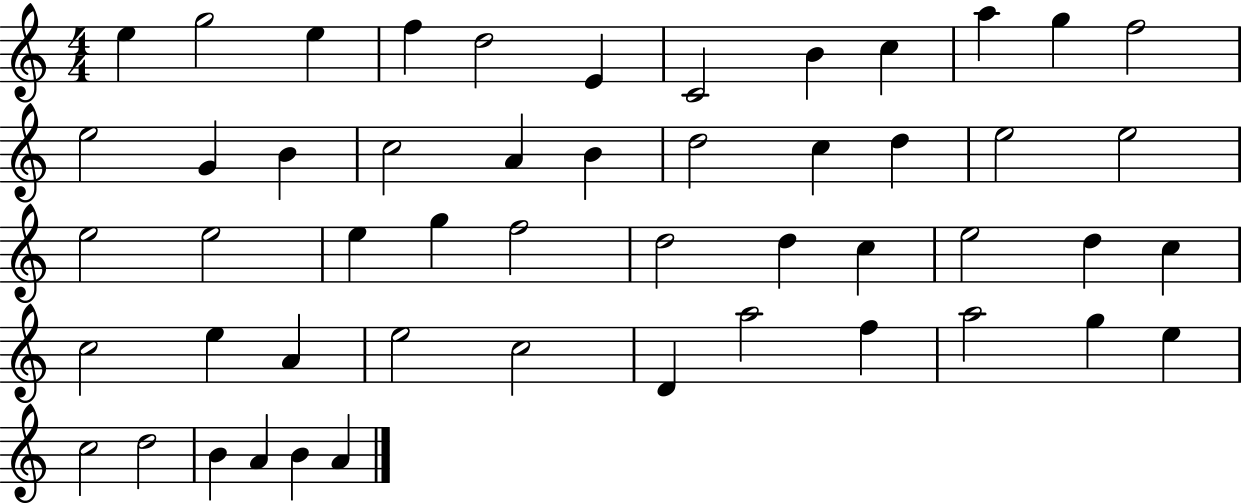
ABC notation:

X:1
T:
M:4/4
L:1/8
K:C
e2 g4 e2 | f2 d4 E2 | C4 B2 c2 | a2 g2 f4 |
e4 G2 B2 | c4 A2 B2 | d4 c2 d2 | e4 e4 |
e4 e4 | e2 g2 f4 | d4 d2 c2 | e4 d2 c2 |
c4 e2 A2 | e4 c4 | D2 a4 f2 | a4 g2 e2 |
c4 d4 | B2 A2 B2 A2 |]